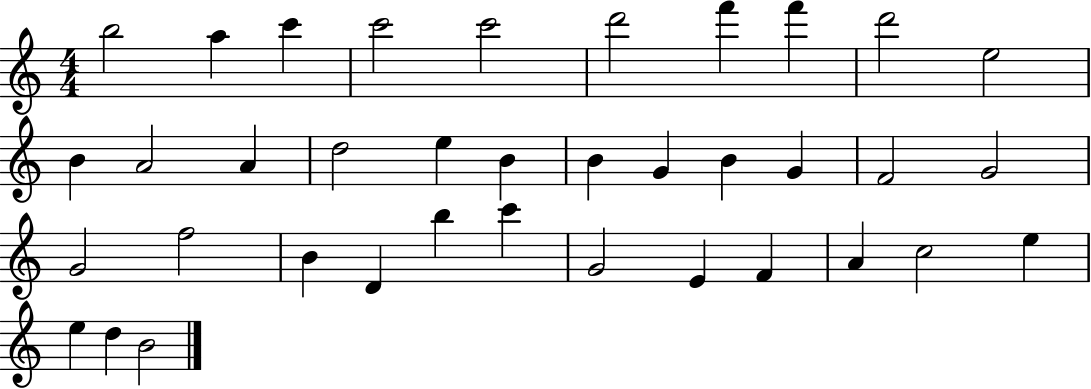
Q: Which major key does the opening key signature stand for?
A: C major